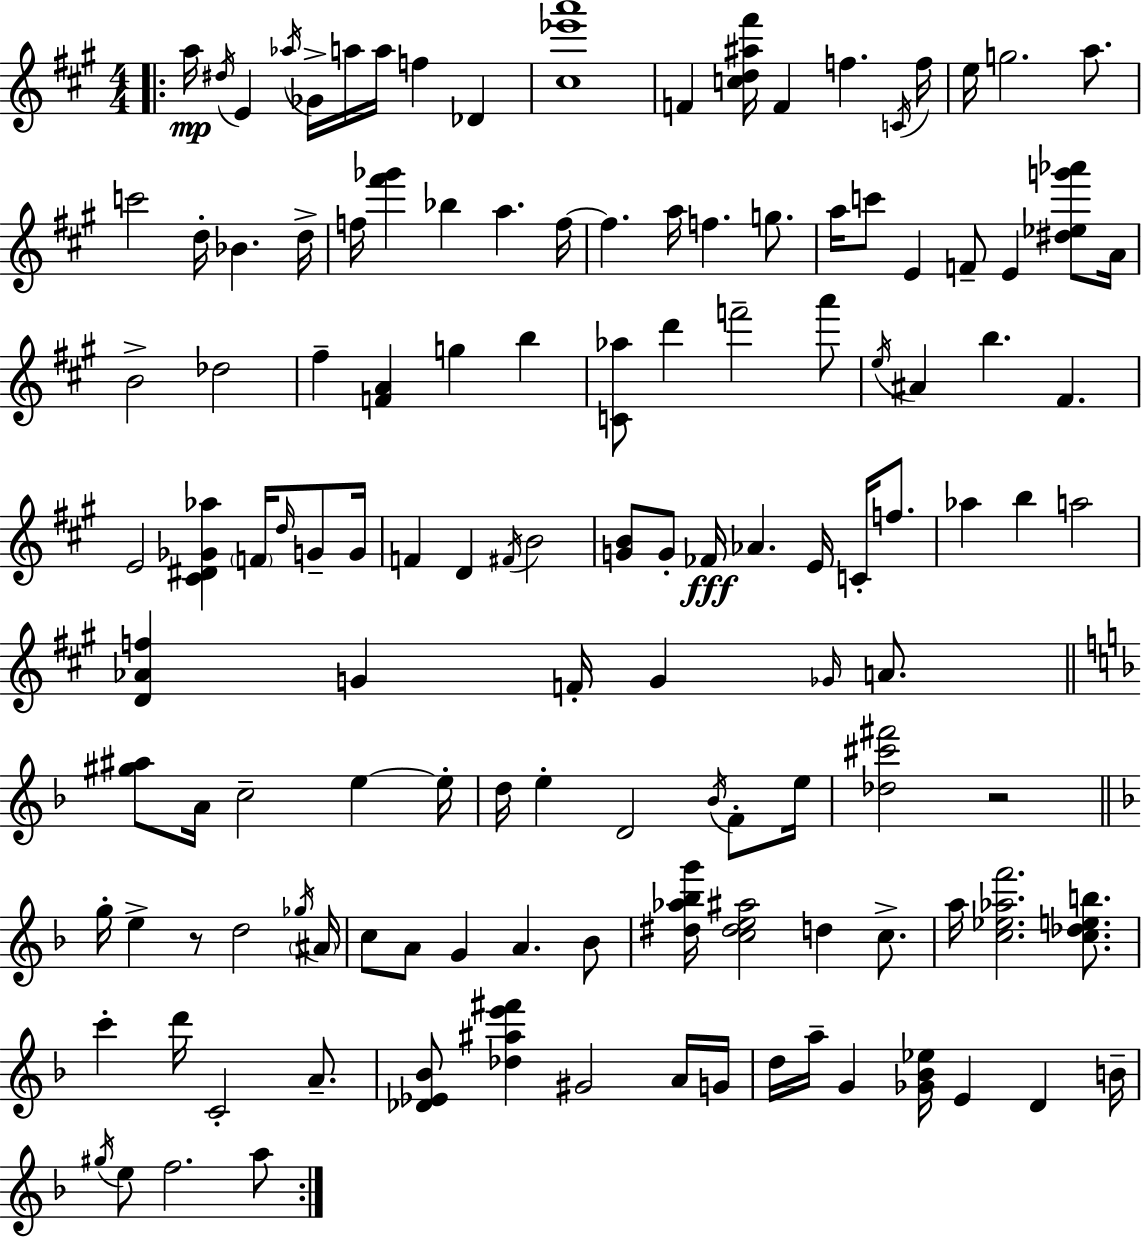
A5/s {D#5/s} E4/q {Ab5/s} Gb4/s A5/s A5/s F5/q Db4/q [C#5,Eb6,A6]/w F4/q [C5,D5,A#5,F#6]/s F4/q F5/q. {C4/s} F5/s E5/s G5/h. A5/e. C6/h D5/s Bb4/q. D5/s F5/s [F#6,Gb6]/q Bb5/q A5/q. F5/s F5/q. A5/s F5/q. G5/e. A5/s C6/e E4/q F4/e E4/q [D#5,Eb5,G6,Ab6]/e A4/s B4/h Db5/h F#5/q [F4,A4]/q G5/q B5/q [C4,Ab5]/e D6/q F6/h A6/e {E5/s} A#4/q B5/q. F#4/q. E4/h [C#4,D#4,Gb4,Ab5]/q F4/s {D5/s} G4/e G4/s F4/q D4/q {F#4/s} B4/h [G4,B4]/e G4/e Fb4/s Ab4/q. E4/s C4/s F5/e. Ab5/q B5/q A5/h [D4,Ab4,F5]/q G4/q F4/s G4/q {Gb4/s} A4/e. [G#5,A#5]/e A4/s C5/h E5/q E5/s D5/s E5/q D4/h {Bb4/s} F4/e E5/s [Db5,C#6,F#6]/h R/h G5/s E5/q R/e D5/h {Gb5/s} A#4/s C5/e A4/e G4/q A4/q. Bb4/e [D#5,Ab5,Bb5,G6]/s [C5,D#5,E5,A#5]/h D5/q C5/e. A5/s [C5,Eb5,Ab5,F6]/h. [C5,Db5,E5,B5]/e. C6/q D6/s C4/h A4/e. [Db4,Eb4,Bb4]/e [Db5,A#5,E6,F#6]/q G#4/h A4/s G4/s D5/s A5/s G4/q [Gb4,Bb4,Eb5]/s E4/q D4/q B4/s {G#5/s} E5/e F5/h. A5/e